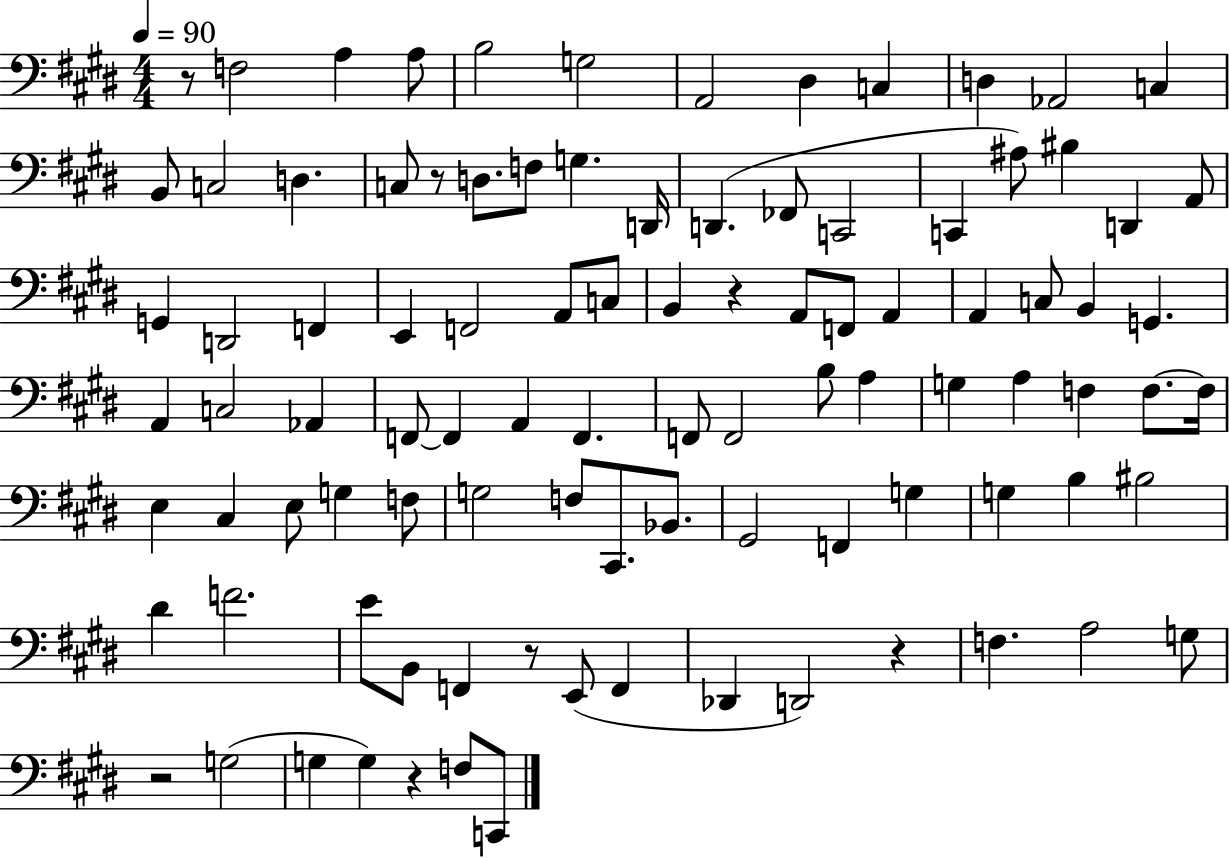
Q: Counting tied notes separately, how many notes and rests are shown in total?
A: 97